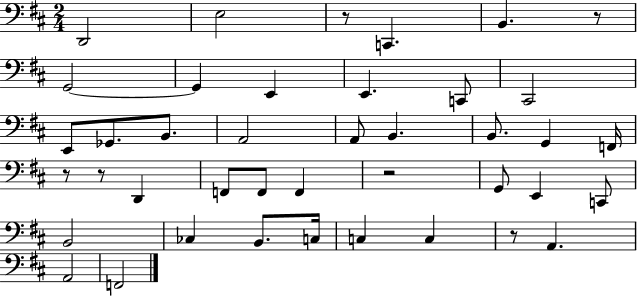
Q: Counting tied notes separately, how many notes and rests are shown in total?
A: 41